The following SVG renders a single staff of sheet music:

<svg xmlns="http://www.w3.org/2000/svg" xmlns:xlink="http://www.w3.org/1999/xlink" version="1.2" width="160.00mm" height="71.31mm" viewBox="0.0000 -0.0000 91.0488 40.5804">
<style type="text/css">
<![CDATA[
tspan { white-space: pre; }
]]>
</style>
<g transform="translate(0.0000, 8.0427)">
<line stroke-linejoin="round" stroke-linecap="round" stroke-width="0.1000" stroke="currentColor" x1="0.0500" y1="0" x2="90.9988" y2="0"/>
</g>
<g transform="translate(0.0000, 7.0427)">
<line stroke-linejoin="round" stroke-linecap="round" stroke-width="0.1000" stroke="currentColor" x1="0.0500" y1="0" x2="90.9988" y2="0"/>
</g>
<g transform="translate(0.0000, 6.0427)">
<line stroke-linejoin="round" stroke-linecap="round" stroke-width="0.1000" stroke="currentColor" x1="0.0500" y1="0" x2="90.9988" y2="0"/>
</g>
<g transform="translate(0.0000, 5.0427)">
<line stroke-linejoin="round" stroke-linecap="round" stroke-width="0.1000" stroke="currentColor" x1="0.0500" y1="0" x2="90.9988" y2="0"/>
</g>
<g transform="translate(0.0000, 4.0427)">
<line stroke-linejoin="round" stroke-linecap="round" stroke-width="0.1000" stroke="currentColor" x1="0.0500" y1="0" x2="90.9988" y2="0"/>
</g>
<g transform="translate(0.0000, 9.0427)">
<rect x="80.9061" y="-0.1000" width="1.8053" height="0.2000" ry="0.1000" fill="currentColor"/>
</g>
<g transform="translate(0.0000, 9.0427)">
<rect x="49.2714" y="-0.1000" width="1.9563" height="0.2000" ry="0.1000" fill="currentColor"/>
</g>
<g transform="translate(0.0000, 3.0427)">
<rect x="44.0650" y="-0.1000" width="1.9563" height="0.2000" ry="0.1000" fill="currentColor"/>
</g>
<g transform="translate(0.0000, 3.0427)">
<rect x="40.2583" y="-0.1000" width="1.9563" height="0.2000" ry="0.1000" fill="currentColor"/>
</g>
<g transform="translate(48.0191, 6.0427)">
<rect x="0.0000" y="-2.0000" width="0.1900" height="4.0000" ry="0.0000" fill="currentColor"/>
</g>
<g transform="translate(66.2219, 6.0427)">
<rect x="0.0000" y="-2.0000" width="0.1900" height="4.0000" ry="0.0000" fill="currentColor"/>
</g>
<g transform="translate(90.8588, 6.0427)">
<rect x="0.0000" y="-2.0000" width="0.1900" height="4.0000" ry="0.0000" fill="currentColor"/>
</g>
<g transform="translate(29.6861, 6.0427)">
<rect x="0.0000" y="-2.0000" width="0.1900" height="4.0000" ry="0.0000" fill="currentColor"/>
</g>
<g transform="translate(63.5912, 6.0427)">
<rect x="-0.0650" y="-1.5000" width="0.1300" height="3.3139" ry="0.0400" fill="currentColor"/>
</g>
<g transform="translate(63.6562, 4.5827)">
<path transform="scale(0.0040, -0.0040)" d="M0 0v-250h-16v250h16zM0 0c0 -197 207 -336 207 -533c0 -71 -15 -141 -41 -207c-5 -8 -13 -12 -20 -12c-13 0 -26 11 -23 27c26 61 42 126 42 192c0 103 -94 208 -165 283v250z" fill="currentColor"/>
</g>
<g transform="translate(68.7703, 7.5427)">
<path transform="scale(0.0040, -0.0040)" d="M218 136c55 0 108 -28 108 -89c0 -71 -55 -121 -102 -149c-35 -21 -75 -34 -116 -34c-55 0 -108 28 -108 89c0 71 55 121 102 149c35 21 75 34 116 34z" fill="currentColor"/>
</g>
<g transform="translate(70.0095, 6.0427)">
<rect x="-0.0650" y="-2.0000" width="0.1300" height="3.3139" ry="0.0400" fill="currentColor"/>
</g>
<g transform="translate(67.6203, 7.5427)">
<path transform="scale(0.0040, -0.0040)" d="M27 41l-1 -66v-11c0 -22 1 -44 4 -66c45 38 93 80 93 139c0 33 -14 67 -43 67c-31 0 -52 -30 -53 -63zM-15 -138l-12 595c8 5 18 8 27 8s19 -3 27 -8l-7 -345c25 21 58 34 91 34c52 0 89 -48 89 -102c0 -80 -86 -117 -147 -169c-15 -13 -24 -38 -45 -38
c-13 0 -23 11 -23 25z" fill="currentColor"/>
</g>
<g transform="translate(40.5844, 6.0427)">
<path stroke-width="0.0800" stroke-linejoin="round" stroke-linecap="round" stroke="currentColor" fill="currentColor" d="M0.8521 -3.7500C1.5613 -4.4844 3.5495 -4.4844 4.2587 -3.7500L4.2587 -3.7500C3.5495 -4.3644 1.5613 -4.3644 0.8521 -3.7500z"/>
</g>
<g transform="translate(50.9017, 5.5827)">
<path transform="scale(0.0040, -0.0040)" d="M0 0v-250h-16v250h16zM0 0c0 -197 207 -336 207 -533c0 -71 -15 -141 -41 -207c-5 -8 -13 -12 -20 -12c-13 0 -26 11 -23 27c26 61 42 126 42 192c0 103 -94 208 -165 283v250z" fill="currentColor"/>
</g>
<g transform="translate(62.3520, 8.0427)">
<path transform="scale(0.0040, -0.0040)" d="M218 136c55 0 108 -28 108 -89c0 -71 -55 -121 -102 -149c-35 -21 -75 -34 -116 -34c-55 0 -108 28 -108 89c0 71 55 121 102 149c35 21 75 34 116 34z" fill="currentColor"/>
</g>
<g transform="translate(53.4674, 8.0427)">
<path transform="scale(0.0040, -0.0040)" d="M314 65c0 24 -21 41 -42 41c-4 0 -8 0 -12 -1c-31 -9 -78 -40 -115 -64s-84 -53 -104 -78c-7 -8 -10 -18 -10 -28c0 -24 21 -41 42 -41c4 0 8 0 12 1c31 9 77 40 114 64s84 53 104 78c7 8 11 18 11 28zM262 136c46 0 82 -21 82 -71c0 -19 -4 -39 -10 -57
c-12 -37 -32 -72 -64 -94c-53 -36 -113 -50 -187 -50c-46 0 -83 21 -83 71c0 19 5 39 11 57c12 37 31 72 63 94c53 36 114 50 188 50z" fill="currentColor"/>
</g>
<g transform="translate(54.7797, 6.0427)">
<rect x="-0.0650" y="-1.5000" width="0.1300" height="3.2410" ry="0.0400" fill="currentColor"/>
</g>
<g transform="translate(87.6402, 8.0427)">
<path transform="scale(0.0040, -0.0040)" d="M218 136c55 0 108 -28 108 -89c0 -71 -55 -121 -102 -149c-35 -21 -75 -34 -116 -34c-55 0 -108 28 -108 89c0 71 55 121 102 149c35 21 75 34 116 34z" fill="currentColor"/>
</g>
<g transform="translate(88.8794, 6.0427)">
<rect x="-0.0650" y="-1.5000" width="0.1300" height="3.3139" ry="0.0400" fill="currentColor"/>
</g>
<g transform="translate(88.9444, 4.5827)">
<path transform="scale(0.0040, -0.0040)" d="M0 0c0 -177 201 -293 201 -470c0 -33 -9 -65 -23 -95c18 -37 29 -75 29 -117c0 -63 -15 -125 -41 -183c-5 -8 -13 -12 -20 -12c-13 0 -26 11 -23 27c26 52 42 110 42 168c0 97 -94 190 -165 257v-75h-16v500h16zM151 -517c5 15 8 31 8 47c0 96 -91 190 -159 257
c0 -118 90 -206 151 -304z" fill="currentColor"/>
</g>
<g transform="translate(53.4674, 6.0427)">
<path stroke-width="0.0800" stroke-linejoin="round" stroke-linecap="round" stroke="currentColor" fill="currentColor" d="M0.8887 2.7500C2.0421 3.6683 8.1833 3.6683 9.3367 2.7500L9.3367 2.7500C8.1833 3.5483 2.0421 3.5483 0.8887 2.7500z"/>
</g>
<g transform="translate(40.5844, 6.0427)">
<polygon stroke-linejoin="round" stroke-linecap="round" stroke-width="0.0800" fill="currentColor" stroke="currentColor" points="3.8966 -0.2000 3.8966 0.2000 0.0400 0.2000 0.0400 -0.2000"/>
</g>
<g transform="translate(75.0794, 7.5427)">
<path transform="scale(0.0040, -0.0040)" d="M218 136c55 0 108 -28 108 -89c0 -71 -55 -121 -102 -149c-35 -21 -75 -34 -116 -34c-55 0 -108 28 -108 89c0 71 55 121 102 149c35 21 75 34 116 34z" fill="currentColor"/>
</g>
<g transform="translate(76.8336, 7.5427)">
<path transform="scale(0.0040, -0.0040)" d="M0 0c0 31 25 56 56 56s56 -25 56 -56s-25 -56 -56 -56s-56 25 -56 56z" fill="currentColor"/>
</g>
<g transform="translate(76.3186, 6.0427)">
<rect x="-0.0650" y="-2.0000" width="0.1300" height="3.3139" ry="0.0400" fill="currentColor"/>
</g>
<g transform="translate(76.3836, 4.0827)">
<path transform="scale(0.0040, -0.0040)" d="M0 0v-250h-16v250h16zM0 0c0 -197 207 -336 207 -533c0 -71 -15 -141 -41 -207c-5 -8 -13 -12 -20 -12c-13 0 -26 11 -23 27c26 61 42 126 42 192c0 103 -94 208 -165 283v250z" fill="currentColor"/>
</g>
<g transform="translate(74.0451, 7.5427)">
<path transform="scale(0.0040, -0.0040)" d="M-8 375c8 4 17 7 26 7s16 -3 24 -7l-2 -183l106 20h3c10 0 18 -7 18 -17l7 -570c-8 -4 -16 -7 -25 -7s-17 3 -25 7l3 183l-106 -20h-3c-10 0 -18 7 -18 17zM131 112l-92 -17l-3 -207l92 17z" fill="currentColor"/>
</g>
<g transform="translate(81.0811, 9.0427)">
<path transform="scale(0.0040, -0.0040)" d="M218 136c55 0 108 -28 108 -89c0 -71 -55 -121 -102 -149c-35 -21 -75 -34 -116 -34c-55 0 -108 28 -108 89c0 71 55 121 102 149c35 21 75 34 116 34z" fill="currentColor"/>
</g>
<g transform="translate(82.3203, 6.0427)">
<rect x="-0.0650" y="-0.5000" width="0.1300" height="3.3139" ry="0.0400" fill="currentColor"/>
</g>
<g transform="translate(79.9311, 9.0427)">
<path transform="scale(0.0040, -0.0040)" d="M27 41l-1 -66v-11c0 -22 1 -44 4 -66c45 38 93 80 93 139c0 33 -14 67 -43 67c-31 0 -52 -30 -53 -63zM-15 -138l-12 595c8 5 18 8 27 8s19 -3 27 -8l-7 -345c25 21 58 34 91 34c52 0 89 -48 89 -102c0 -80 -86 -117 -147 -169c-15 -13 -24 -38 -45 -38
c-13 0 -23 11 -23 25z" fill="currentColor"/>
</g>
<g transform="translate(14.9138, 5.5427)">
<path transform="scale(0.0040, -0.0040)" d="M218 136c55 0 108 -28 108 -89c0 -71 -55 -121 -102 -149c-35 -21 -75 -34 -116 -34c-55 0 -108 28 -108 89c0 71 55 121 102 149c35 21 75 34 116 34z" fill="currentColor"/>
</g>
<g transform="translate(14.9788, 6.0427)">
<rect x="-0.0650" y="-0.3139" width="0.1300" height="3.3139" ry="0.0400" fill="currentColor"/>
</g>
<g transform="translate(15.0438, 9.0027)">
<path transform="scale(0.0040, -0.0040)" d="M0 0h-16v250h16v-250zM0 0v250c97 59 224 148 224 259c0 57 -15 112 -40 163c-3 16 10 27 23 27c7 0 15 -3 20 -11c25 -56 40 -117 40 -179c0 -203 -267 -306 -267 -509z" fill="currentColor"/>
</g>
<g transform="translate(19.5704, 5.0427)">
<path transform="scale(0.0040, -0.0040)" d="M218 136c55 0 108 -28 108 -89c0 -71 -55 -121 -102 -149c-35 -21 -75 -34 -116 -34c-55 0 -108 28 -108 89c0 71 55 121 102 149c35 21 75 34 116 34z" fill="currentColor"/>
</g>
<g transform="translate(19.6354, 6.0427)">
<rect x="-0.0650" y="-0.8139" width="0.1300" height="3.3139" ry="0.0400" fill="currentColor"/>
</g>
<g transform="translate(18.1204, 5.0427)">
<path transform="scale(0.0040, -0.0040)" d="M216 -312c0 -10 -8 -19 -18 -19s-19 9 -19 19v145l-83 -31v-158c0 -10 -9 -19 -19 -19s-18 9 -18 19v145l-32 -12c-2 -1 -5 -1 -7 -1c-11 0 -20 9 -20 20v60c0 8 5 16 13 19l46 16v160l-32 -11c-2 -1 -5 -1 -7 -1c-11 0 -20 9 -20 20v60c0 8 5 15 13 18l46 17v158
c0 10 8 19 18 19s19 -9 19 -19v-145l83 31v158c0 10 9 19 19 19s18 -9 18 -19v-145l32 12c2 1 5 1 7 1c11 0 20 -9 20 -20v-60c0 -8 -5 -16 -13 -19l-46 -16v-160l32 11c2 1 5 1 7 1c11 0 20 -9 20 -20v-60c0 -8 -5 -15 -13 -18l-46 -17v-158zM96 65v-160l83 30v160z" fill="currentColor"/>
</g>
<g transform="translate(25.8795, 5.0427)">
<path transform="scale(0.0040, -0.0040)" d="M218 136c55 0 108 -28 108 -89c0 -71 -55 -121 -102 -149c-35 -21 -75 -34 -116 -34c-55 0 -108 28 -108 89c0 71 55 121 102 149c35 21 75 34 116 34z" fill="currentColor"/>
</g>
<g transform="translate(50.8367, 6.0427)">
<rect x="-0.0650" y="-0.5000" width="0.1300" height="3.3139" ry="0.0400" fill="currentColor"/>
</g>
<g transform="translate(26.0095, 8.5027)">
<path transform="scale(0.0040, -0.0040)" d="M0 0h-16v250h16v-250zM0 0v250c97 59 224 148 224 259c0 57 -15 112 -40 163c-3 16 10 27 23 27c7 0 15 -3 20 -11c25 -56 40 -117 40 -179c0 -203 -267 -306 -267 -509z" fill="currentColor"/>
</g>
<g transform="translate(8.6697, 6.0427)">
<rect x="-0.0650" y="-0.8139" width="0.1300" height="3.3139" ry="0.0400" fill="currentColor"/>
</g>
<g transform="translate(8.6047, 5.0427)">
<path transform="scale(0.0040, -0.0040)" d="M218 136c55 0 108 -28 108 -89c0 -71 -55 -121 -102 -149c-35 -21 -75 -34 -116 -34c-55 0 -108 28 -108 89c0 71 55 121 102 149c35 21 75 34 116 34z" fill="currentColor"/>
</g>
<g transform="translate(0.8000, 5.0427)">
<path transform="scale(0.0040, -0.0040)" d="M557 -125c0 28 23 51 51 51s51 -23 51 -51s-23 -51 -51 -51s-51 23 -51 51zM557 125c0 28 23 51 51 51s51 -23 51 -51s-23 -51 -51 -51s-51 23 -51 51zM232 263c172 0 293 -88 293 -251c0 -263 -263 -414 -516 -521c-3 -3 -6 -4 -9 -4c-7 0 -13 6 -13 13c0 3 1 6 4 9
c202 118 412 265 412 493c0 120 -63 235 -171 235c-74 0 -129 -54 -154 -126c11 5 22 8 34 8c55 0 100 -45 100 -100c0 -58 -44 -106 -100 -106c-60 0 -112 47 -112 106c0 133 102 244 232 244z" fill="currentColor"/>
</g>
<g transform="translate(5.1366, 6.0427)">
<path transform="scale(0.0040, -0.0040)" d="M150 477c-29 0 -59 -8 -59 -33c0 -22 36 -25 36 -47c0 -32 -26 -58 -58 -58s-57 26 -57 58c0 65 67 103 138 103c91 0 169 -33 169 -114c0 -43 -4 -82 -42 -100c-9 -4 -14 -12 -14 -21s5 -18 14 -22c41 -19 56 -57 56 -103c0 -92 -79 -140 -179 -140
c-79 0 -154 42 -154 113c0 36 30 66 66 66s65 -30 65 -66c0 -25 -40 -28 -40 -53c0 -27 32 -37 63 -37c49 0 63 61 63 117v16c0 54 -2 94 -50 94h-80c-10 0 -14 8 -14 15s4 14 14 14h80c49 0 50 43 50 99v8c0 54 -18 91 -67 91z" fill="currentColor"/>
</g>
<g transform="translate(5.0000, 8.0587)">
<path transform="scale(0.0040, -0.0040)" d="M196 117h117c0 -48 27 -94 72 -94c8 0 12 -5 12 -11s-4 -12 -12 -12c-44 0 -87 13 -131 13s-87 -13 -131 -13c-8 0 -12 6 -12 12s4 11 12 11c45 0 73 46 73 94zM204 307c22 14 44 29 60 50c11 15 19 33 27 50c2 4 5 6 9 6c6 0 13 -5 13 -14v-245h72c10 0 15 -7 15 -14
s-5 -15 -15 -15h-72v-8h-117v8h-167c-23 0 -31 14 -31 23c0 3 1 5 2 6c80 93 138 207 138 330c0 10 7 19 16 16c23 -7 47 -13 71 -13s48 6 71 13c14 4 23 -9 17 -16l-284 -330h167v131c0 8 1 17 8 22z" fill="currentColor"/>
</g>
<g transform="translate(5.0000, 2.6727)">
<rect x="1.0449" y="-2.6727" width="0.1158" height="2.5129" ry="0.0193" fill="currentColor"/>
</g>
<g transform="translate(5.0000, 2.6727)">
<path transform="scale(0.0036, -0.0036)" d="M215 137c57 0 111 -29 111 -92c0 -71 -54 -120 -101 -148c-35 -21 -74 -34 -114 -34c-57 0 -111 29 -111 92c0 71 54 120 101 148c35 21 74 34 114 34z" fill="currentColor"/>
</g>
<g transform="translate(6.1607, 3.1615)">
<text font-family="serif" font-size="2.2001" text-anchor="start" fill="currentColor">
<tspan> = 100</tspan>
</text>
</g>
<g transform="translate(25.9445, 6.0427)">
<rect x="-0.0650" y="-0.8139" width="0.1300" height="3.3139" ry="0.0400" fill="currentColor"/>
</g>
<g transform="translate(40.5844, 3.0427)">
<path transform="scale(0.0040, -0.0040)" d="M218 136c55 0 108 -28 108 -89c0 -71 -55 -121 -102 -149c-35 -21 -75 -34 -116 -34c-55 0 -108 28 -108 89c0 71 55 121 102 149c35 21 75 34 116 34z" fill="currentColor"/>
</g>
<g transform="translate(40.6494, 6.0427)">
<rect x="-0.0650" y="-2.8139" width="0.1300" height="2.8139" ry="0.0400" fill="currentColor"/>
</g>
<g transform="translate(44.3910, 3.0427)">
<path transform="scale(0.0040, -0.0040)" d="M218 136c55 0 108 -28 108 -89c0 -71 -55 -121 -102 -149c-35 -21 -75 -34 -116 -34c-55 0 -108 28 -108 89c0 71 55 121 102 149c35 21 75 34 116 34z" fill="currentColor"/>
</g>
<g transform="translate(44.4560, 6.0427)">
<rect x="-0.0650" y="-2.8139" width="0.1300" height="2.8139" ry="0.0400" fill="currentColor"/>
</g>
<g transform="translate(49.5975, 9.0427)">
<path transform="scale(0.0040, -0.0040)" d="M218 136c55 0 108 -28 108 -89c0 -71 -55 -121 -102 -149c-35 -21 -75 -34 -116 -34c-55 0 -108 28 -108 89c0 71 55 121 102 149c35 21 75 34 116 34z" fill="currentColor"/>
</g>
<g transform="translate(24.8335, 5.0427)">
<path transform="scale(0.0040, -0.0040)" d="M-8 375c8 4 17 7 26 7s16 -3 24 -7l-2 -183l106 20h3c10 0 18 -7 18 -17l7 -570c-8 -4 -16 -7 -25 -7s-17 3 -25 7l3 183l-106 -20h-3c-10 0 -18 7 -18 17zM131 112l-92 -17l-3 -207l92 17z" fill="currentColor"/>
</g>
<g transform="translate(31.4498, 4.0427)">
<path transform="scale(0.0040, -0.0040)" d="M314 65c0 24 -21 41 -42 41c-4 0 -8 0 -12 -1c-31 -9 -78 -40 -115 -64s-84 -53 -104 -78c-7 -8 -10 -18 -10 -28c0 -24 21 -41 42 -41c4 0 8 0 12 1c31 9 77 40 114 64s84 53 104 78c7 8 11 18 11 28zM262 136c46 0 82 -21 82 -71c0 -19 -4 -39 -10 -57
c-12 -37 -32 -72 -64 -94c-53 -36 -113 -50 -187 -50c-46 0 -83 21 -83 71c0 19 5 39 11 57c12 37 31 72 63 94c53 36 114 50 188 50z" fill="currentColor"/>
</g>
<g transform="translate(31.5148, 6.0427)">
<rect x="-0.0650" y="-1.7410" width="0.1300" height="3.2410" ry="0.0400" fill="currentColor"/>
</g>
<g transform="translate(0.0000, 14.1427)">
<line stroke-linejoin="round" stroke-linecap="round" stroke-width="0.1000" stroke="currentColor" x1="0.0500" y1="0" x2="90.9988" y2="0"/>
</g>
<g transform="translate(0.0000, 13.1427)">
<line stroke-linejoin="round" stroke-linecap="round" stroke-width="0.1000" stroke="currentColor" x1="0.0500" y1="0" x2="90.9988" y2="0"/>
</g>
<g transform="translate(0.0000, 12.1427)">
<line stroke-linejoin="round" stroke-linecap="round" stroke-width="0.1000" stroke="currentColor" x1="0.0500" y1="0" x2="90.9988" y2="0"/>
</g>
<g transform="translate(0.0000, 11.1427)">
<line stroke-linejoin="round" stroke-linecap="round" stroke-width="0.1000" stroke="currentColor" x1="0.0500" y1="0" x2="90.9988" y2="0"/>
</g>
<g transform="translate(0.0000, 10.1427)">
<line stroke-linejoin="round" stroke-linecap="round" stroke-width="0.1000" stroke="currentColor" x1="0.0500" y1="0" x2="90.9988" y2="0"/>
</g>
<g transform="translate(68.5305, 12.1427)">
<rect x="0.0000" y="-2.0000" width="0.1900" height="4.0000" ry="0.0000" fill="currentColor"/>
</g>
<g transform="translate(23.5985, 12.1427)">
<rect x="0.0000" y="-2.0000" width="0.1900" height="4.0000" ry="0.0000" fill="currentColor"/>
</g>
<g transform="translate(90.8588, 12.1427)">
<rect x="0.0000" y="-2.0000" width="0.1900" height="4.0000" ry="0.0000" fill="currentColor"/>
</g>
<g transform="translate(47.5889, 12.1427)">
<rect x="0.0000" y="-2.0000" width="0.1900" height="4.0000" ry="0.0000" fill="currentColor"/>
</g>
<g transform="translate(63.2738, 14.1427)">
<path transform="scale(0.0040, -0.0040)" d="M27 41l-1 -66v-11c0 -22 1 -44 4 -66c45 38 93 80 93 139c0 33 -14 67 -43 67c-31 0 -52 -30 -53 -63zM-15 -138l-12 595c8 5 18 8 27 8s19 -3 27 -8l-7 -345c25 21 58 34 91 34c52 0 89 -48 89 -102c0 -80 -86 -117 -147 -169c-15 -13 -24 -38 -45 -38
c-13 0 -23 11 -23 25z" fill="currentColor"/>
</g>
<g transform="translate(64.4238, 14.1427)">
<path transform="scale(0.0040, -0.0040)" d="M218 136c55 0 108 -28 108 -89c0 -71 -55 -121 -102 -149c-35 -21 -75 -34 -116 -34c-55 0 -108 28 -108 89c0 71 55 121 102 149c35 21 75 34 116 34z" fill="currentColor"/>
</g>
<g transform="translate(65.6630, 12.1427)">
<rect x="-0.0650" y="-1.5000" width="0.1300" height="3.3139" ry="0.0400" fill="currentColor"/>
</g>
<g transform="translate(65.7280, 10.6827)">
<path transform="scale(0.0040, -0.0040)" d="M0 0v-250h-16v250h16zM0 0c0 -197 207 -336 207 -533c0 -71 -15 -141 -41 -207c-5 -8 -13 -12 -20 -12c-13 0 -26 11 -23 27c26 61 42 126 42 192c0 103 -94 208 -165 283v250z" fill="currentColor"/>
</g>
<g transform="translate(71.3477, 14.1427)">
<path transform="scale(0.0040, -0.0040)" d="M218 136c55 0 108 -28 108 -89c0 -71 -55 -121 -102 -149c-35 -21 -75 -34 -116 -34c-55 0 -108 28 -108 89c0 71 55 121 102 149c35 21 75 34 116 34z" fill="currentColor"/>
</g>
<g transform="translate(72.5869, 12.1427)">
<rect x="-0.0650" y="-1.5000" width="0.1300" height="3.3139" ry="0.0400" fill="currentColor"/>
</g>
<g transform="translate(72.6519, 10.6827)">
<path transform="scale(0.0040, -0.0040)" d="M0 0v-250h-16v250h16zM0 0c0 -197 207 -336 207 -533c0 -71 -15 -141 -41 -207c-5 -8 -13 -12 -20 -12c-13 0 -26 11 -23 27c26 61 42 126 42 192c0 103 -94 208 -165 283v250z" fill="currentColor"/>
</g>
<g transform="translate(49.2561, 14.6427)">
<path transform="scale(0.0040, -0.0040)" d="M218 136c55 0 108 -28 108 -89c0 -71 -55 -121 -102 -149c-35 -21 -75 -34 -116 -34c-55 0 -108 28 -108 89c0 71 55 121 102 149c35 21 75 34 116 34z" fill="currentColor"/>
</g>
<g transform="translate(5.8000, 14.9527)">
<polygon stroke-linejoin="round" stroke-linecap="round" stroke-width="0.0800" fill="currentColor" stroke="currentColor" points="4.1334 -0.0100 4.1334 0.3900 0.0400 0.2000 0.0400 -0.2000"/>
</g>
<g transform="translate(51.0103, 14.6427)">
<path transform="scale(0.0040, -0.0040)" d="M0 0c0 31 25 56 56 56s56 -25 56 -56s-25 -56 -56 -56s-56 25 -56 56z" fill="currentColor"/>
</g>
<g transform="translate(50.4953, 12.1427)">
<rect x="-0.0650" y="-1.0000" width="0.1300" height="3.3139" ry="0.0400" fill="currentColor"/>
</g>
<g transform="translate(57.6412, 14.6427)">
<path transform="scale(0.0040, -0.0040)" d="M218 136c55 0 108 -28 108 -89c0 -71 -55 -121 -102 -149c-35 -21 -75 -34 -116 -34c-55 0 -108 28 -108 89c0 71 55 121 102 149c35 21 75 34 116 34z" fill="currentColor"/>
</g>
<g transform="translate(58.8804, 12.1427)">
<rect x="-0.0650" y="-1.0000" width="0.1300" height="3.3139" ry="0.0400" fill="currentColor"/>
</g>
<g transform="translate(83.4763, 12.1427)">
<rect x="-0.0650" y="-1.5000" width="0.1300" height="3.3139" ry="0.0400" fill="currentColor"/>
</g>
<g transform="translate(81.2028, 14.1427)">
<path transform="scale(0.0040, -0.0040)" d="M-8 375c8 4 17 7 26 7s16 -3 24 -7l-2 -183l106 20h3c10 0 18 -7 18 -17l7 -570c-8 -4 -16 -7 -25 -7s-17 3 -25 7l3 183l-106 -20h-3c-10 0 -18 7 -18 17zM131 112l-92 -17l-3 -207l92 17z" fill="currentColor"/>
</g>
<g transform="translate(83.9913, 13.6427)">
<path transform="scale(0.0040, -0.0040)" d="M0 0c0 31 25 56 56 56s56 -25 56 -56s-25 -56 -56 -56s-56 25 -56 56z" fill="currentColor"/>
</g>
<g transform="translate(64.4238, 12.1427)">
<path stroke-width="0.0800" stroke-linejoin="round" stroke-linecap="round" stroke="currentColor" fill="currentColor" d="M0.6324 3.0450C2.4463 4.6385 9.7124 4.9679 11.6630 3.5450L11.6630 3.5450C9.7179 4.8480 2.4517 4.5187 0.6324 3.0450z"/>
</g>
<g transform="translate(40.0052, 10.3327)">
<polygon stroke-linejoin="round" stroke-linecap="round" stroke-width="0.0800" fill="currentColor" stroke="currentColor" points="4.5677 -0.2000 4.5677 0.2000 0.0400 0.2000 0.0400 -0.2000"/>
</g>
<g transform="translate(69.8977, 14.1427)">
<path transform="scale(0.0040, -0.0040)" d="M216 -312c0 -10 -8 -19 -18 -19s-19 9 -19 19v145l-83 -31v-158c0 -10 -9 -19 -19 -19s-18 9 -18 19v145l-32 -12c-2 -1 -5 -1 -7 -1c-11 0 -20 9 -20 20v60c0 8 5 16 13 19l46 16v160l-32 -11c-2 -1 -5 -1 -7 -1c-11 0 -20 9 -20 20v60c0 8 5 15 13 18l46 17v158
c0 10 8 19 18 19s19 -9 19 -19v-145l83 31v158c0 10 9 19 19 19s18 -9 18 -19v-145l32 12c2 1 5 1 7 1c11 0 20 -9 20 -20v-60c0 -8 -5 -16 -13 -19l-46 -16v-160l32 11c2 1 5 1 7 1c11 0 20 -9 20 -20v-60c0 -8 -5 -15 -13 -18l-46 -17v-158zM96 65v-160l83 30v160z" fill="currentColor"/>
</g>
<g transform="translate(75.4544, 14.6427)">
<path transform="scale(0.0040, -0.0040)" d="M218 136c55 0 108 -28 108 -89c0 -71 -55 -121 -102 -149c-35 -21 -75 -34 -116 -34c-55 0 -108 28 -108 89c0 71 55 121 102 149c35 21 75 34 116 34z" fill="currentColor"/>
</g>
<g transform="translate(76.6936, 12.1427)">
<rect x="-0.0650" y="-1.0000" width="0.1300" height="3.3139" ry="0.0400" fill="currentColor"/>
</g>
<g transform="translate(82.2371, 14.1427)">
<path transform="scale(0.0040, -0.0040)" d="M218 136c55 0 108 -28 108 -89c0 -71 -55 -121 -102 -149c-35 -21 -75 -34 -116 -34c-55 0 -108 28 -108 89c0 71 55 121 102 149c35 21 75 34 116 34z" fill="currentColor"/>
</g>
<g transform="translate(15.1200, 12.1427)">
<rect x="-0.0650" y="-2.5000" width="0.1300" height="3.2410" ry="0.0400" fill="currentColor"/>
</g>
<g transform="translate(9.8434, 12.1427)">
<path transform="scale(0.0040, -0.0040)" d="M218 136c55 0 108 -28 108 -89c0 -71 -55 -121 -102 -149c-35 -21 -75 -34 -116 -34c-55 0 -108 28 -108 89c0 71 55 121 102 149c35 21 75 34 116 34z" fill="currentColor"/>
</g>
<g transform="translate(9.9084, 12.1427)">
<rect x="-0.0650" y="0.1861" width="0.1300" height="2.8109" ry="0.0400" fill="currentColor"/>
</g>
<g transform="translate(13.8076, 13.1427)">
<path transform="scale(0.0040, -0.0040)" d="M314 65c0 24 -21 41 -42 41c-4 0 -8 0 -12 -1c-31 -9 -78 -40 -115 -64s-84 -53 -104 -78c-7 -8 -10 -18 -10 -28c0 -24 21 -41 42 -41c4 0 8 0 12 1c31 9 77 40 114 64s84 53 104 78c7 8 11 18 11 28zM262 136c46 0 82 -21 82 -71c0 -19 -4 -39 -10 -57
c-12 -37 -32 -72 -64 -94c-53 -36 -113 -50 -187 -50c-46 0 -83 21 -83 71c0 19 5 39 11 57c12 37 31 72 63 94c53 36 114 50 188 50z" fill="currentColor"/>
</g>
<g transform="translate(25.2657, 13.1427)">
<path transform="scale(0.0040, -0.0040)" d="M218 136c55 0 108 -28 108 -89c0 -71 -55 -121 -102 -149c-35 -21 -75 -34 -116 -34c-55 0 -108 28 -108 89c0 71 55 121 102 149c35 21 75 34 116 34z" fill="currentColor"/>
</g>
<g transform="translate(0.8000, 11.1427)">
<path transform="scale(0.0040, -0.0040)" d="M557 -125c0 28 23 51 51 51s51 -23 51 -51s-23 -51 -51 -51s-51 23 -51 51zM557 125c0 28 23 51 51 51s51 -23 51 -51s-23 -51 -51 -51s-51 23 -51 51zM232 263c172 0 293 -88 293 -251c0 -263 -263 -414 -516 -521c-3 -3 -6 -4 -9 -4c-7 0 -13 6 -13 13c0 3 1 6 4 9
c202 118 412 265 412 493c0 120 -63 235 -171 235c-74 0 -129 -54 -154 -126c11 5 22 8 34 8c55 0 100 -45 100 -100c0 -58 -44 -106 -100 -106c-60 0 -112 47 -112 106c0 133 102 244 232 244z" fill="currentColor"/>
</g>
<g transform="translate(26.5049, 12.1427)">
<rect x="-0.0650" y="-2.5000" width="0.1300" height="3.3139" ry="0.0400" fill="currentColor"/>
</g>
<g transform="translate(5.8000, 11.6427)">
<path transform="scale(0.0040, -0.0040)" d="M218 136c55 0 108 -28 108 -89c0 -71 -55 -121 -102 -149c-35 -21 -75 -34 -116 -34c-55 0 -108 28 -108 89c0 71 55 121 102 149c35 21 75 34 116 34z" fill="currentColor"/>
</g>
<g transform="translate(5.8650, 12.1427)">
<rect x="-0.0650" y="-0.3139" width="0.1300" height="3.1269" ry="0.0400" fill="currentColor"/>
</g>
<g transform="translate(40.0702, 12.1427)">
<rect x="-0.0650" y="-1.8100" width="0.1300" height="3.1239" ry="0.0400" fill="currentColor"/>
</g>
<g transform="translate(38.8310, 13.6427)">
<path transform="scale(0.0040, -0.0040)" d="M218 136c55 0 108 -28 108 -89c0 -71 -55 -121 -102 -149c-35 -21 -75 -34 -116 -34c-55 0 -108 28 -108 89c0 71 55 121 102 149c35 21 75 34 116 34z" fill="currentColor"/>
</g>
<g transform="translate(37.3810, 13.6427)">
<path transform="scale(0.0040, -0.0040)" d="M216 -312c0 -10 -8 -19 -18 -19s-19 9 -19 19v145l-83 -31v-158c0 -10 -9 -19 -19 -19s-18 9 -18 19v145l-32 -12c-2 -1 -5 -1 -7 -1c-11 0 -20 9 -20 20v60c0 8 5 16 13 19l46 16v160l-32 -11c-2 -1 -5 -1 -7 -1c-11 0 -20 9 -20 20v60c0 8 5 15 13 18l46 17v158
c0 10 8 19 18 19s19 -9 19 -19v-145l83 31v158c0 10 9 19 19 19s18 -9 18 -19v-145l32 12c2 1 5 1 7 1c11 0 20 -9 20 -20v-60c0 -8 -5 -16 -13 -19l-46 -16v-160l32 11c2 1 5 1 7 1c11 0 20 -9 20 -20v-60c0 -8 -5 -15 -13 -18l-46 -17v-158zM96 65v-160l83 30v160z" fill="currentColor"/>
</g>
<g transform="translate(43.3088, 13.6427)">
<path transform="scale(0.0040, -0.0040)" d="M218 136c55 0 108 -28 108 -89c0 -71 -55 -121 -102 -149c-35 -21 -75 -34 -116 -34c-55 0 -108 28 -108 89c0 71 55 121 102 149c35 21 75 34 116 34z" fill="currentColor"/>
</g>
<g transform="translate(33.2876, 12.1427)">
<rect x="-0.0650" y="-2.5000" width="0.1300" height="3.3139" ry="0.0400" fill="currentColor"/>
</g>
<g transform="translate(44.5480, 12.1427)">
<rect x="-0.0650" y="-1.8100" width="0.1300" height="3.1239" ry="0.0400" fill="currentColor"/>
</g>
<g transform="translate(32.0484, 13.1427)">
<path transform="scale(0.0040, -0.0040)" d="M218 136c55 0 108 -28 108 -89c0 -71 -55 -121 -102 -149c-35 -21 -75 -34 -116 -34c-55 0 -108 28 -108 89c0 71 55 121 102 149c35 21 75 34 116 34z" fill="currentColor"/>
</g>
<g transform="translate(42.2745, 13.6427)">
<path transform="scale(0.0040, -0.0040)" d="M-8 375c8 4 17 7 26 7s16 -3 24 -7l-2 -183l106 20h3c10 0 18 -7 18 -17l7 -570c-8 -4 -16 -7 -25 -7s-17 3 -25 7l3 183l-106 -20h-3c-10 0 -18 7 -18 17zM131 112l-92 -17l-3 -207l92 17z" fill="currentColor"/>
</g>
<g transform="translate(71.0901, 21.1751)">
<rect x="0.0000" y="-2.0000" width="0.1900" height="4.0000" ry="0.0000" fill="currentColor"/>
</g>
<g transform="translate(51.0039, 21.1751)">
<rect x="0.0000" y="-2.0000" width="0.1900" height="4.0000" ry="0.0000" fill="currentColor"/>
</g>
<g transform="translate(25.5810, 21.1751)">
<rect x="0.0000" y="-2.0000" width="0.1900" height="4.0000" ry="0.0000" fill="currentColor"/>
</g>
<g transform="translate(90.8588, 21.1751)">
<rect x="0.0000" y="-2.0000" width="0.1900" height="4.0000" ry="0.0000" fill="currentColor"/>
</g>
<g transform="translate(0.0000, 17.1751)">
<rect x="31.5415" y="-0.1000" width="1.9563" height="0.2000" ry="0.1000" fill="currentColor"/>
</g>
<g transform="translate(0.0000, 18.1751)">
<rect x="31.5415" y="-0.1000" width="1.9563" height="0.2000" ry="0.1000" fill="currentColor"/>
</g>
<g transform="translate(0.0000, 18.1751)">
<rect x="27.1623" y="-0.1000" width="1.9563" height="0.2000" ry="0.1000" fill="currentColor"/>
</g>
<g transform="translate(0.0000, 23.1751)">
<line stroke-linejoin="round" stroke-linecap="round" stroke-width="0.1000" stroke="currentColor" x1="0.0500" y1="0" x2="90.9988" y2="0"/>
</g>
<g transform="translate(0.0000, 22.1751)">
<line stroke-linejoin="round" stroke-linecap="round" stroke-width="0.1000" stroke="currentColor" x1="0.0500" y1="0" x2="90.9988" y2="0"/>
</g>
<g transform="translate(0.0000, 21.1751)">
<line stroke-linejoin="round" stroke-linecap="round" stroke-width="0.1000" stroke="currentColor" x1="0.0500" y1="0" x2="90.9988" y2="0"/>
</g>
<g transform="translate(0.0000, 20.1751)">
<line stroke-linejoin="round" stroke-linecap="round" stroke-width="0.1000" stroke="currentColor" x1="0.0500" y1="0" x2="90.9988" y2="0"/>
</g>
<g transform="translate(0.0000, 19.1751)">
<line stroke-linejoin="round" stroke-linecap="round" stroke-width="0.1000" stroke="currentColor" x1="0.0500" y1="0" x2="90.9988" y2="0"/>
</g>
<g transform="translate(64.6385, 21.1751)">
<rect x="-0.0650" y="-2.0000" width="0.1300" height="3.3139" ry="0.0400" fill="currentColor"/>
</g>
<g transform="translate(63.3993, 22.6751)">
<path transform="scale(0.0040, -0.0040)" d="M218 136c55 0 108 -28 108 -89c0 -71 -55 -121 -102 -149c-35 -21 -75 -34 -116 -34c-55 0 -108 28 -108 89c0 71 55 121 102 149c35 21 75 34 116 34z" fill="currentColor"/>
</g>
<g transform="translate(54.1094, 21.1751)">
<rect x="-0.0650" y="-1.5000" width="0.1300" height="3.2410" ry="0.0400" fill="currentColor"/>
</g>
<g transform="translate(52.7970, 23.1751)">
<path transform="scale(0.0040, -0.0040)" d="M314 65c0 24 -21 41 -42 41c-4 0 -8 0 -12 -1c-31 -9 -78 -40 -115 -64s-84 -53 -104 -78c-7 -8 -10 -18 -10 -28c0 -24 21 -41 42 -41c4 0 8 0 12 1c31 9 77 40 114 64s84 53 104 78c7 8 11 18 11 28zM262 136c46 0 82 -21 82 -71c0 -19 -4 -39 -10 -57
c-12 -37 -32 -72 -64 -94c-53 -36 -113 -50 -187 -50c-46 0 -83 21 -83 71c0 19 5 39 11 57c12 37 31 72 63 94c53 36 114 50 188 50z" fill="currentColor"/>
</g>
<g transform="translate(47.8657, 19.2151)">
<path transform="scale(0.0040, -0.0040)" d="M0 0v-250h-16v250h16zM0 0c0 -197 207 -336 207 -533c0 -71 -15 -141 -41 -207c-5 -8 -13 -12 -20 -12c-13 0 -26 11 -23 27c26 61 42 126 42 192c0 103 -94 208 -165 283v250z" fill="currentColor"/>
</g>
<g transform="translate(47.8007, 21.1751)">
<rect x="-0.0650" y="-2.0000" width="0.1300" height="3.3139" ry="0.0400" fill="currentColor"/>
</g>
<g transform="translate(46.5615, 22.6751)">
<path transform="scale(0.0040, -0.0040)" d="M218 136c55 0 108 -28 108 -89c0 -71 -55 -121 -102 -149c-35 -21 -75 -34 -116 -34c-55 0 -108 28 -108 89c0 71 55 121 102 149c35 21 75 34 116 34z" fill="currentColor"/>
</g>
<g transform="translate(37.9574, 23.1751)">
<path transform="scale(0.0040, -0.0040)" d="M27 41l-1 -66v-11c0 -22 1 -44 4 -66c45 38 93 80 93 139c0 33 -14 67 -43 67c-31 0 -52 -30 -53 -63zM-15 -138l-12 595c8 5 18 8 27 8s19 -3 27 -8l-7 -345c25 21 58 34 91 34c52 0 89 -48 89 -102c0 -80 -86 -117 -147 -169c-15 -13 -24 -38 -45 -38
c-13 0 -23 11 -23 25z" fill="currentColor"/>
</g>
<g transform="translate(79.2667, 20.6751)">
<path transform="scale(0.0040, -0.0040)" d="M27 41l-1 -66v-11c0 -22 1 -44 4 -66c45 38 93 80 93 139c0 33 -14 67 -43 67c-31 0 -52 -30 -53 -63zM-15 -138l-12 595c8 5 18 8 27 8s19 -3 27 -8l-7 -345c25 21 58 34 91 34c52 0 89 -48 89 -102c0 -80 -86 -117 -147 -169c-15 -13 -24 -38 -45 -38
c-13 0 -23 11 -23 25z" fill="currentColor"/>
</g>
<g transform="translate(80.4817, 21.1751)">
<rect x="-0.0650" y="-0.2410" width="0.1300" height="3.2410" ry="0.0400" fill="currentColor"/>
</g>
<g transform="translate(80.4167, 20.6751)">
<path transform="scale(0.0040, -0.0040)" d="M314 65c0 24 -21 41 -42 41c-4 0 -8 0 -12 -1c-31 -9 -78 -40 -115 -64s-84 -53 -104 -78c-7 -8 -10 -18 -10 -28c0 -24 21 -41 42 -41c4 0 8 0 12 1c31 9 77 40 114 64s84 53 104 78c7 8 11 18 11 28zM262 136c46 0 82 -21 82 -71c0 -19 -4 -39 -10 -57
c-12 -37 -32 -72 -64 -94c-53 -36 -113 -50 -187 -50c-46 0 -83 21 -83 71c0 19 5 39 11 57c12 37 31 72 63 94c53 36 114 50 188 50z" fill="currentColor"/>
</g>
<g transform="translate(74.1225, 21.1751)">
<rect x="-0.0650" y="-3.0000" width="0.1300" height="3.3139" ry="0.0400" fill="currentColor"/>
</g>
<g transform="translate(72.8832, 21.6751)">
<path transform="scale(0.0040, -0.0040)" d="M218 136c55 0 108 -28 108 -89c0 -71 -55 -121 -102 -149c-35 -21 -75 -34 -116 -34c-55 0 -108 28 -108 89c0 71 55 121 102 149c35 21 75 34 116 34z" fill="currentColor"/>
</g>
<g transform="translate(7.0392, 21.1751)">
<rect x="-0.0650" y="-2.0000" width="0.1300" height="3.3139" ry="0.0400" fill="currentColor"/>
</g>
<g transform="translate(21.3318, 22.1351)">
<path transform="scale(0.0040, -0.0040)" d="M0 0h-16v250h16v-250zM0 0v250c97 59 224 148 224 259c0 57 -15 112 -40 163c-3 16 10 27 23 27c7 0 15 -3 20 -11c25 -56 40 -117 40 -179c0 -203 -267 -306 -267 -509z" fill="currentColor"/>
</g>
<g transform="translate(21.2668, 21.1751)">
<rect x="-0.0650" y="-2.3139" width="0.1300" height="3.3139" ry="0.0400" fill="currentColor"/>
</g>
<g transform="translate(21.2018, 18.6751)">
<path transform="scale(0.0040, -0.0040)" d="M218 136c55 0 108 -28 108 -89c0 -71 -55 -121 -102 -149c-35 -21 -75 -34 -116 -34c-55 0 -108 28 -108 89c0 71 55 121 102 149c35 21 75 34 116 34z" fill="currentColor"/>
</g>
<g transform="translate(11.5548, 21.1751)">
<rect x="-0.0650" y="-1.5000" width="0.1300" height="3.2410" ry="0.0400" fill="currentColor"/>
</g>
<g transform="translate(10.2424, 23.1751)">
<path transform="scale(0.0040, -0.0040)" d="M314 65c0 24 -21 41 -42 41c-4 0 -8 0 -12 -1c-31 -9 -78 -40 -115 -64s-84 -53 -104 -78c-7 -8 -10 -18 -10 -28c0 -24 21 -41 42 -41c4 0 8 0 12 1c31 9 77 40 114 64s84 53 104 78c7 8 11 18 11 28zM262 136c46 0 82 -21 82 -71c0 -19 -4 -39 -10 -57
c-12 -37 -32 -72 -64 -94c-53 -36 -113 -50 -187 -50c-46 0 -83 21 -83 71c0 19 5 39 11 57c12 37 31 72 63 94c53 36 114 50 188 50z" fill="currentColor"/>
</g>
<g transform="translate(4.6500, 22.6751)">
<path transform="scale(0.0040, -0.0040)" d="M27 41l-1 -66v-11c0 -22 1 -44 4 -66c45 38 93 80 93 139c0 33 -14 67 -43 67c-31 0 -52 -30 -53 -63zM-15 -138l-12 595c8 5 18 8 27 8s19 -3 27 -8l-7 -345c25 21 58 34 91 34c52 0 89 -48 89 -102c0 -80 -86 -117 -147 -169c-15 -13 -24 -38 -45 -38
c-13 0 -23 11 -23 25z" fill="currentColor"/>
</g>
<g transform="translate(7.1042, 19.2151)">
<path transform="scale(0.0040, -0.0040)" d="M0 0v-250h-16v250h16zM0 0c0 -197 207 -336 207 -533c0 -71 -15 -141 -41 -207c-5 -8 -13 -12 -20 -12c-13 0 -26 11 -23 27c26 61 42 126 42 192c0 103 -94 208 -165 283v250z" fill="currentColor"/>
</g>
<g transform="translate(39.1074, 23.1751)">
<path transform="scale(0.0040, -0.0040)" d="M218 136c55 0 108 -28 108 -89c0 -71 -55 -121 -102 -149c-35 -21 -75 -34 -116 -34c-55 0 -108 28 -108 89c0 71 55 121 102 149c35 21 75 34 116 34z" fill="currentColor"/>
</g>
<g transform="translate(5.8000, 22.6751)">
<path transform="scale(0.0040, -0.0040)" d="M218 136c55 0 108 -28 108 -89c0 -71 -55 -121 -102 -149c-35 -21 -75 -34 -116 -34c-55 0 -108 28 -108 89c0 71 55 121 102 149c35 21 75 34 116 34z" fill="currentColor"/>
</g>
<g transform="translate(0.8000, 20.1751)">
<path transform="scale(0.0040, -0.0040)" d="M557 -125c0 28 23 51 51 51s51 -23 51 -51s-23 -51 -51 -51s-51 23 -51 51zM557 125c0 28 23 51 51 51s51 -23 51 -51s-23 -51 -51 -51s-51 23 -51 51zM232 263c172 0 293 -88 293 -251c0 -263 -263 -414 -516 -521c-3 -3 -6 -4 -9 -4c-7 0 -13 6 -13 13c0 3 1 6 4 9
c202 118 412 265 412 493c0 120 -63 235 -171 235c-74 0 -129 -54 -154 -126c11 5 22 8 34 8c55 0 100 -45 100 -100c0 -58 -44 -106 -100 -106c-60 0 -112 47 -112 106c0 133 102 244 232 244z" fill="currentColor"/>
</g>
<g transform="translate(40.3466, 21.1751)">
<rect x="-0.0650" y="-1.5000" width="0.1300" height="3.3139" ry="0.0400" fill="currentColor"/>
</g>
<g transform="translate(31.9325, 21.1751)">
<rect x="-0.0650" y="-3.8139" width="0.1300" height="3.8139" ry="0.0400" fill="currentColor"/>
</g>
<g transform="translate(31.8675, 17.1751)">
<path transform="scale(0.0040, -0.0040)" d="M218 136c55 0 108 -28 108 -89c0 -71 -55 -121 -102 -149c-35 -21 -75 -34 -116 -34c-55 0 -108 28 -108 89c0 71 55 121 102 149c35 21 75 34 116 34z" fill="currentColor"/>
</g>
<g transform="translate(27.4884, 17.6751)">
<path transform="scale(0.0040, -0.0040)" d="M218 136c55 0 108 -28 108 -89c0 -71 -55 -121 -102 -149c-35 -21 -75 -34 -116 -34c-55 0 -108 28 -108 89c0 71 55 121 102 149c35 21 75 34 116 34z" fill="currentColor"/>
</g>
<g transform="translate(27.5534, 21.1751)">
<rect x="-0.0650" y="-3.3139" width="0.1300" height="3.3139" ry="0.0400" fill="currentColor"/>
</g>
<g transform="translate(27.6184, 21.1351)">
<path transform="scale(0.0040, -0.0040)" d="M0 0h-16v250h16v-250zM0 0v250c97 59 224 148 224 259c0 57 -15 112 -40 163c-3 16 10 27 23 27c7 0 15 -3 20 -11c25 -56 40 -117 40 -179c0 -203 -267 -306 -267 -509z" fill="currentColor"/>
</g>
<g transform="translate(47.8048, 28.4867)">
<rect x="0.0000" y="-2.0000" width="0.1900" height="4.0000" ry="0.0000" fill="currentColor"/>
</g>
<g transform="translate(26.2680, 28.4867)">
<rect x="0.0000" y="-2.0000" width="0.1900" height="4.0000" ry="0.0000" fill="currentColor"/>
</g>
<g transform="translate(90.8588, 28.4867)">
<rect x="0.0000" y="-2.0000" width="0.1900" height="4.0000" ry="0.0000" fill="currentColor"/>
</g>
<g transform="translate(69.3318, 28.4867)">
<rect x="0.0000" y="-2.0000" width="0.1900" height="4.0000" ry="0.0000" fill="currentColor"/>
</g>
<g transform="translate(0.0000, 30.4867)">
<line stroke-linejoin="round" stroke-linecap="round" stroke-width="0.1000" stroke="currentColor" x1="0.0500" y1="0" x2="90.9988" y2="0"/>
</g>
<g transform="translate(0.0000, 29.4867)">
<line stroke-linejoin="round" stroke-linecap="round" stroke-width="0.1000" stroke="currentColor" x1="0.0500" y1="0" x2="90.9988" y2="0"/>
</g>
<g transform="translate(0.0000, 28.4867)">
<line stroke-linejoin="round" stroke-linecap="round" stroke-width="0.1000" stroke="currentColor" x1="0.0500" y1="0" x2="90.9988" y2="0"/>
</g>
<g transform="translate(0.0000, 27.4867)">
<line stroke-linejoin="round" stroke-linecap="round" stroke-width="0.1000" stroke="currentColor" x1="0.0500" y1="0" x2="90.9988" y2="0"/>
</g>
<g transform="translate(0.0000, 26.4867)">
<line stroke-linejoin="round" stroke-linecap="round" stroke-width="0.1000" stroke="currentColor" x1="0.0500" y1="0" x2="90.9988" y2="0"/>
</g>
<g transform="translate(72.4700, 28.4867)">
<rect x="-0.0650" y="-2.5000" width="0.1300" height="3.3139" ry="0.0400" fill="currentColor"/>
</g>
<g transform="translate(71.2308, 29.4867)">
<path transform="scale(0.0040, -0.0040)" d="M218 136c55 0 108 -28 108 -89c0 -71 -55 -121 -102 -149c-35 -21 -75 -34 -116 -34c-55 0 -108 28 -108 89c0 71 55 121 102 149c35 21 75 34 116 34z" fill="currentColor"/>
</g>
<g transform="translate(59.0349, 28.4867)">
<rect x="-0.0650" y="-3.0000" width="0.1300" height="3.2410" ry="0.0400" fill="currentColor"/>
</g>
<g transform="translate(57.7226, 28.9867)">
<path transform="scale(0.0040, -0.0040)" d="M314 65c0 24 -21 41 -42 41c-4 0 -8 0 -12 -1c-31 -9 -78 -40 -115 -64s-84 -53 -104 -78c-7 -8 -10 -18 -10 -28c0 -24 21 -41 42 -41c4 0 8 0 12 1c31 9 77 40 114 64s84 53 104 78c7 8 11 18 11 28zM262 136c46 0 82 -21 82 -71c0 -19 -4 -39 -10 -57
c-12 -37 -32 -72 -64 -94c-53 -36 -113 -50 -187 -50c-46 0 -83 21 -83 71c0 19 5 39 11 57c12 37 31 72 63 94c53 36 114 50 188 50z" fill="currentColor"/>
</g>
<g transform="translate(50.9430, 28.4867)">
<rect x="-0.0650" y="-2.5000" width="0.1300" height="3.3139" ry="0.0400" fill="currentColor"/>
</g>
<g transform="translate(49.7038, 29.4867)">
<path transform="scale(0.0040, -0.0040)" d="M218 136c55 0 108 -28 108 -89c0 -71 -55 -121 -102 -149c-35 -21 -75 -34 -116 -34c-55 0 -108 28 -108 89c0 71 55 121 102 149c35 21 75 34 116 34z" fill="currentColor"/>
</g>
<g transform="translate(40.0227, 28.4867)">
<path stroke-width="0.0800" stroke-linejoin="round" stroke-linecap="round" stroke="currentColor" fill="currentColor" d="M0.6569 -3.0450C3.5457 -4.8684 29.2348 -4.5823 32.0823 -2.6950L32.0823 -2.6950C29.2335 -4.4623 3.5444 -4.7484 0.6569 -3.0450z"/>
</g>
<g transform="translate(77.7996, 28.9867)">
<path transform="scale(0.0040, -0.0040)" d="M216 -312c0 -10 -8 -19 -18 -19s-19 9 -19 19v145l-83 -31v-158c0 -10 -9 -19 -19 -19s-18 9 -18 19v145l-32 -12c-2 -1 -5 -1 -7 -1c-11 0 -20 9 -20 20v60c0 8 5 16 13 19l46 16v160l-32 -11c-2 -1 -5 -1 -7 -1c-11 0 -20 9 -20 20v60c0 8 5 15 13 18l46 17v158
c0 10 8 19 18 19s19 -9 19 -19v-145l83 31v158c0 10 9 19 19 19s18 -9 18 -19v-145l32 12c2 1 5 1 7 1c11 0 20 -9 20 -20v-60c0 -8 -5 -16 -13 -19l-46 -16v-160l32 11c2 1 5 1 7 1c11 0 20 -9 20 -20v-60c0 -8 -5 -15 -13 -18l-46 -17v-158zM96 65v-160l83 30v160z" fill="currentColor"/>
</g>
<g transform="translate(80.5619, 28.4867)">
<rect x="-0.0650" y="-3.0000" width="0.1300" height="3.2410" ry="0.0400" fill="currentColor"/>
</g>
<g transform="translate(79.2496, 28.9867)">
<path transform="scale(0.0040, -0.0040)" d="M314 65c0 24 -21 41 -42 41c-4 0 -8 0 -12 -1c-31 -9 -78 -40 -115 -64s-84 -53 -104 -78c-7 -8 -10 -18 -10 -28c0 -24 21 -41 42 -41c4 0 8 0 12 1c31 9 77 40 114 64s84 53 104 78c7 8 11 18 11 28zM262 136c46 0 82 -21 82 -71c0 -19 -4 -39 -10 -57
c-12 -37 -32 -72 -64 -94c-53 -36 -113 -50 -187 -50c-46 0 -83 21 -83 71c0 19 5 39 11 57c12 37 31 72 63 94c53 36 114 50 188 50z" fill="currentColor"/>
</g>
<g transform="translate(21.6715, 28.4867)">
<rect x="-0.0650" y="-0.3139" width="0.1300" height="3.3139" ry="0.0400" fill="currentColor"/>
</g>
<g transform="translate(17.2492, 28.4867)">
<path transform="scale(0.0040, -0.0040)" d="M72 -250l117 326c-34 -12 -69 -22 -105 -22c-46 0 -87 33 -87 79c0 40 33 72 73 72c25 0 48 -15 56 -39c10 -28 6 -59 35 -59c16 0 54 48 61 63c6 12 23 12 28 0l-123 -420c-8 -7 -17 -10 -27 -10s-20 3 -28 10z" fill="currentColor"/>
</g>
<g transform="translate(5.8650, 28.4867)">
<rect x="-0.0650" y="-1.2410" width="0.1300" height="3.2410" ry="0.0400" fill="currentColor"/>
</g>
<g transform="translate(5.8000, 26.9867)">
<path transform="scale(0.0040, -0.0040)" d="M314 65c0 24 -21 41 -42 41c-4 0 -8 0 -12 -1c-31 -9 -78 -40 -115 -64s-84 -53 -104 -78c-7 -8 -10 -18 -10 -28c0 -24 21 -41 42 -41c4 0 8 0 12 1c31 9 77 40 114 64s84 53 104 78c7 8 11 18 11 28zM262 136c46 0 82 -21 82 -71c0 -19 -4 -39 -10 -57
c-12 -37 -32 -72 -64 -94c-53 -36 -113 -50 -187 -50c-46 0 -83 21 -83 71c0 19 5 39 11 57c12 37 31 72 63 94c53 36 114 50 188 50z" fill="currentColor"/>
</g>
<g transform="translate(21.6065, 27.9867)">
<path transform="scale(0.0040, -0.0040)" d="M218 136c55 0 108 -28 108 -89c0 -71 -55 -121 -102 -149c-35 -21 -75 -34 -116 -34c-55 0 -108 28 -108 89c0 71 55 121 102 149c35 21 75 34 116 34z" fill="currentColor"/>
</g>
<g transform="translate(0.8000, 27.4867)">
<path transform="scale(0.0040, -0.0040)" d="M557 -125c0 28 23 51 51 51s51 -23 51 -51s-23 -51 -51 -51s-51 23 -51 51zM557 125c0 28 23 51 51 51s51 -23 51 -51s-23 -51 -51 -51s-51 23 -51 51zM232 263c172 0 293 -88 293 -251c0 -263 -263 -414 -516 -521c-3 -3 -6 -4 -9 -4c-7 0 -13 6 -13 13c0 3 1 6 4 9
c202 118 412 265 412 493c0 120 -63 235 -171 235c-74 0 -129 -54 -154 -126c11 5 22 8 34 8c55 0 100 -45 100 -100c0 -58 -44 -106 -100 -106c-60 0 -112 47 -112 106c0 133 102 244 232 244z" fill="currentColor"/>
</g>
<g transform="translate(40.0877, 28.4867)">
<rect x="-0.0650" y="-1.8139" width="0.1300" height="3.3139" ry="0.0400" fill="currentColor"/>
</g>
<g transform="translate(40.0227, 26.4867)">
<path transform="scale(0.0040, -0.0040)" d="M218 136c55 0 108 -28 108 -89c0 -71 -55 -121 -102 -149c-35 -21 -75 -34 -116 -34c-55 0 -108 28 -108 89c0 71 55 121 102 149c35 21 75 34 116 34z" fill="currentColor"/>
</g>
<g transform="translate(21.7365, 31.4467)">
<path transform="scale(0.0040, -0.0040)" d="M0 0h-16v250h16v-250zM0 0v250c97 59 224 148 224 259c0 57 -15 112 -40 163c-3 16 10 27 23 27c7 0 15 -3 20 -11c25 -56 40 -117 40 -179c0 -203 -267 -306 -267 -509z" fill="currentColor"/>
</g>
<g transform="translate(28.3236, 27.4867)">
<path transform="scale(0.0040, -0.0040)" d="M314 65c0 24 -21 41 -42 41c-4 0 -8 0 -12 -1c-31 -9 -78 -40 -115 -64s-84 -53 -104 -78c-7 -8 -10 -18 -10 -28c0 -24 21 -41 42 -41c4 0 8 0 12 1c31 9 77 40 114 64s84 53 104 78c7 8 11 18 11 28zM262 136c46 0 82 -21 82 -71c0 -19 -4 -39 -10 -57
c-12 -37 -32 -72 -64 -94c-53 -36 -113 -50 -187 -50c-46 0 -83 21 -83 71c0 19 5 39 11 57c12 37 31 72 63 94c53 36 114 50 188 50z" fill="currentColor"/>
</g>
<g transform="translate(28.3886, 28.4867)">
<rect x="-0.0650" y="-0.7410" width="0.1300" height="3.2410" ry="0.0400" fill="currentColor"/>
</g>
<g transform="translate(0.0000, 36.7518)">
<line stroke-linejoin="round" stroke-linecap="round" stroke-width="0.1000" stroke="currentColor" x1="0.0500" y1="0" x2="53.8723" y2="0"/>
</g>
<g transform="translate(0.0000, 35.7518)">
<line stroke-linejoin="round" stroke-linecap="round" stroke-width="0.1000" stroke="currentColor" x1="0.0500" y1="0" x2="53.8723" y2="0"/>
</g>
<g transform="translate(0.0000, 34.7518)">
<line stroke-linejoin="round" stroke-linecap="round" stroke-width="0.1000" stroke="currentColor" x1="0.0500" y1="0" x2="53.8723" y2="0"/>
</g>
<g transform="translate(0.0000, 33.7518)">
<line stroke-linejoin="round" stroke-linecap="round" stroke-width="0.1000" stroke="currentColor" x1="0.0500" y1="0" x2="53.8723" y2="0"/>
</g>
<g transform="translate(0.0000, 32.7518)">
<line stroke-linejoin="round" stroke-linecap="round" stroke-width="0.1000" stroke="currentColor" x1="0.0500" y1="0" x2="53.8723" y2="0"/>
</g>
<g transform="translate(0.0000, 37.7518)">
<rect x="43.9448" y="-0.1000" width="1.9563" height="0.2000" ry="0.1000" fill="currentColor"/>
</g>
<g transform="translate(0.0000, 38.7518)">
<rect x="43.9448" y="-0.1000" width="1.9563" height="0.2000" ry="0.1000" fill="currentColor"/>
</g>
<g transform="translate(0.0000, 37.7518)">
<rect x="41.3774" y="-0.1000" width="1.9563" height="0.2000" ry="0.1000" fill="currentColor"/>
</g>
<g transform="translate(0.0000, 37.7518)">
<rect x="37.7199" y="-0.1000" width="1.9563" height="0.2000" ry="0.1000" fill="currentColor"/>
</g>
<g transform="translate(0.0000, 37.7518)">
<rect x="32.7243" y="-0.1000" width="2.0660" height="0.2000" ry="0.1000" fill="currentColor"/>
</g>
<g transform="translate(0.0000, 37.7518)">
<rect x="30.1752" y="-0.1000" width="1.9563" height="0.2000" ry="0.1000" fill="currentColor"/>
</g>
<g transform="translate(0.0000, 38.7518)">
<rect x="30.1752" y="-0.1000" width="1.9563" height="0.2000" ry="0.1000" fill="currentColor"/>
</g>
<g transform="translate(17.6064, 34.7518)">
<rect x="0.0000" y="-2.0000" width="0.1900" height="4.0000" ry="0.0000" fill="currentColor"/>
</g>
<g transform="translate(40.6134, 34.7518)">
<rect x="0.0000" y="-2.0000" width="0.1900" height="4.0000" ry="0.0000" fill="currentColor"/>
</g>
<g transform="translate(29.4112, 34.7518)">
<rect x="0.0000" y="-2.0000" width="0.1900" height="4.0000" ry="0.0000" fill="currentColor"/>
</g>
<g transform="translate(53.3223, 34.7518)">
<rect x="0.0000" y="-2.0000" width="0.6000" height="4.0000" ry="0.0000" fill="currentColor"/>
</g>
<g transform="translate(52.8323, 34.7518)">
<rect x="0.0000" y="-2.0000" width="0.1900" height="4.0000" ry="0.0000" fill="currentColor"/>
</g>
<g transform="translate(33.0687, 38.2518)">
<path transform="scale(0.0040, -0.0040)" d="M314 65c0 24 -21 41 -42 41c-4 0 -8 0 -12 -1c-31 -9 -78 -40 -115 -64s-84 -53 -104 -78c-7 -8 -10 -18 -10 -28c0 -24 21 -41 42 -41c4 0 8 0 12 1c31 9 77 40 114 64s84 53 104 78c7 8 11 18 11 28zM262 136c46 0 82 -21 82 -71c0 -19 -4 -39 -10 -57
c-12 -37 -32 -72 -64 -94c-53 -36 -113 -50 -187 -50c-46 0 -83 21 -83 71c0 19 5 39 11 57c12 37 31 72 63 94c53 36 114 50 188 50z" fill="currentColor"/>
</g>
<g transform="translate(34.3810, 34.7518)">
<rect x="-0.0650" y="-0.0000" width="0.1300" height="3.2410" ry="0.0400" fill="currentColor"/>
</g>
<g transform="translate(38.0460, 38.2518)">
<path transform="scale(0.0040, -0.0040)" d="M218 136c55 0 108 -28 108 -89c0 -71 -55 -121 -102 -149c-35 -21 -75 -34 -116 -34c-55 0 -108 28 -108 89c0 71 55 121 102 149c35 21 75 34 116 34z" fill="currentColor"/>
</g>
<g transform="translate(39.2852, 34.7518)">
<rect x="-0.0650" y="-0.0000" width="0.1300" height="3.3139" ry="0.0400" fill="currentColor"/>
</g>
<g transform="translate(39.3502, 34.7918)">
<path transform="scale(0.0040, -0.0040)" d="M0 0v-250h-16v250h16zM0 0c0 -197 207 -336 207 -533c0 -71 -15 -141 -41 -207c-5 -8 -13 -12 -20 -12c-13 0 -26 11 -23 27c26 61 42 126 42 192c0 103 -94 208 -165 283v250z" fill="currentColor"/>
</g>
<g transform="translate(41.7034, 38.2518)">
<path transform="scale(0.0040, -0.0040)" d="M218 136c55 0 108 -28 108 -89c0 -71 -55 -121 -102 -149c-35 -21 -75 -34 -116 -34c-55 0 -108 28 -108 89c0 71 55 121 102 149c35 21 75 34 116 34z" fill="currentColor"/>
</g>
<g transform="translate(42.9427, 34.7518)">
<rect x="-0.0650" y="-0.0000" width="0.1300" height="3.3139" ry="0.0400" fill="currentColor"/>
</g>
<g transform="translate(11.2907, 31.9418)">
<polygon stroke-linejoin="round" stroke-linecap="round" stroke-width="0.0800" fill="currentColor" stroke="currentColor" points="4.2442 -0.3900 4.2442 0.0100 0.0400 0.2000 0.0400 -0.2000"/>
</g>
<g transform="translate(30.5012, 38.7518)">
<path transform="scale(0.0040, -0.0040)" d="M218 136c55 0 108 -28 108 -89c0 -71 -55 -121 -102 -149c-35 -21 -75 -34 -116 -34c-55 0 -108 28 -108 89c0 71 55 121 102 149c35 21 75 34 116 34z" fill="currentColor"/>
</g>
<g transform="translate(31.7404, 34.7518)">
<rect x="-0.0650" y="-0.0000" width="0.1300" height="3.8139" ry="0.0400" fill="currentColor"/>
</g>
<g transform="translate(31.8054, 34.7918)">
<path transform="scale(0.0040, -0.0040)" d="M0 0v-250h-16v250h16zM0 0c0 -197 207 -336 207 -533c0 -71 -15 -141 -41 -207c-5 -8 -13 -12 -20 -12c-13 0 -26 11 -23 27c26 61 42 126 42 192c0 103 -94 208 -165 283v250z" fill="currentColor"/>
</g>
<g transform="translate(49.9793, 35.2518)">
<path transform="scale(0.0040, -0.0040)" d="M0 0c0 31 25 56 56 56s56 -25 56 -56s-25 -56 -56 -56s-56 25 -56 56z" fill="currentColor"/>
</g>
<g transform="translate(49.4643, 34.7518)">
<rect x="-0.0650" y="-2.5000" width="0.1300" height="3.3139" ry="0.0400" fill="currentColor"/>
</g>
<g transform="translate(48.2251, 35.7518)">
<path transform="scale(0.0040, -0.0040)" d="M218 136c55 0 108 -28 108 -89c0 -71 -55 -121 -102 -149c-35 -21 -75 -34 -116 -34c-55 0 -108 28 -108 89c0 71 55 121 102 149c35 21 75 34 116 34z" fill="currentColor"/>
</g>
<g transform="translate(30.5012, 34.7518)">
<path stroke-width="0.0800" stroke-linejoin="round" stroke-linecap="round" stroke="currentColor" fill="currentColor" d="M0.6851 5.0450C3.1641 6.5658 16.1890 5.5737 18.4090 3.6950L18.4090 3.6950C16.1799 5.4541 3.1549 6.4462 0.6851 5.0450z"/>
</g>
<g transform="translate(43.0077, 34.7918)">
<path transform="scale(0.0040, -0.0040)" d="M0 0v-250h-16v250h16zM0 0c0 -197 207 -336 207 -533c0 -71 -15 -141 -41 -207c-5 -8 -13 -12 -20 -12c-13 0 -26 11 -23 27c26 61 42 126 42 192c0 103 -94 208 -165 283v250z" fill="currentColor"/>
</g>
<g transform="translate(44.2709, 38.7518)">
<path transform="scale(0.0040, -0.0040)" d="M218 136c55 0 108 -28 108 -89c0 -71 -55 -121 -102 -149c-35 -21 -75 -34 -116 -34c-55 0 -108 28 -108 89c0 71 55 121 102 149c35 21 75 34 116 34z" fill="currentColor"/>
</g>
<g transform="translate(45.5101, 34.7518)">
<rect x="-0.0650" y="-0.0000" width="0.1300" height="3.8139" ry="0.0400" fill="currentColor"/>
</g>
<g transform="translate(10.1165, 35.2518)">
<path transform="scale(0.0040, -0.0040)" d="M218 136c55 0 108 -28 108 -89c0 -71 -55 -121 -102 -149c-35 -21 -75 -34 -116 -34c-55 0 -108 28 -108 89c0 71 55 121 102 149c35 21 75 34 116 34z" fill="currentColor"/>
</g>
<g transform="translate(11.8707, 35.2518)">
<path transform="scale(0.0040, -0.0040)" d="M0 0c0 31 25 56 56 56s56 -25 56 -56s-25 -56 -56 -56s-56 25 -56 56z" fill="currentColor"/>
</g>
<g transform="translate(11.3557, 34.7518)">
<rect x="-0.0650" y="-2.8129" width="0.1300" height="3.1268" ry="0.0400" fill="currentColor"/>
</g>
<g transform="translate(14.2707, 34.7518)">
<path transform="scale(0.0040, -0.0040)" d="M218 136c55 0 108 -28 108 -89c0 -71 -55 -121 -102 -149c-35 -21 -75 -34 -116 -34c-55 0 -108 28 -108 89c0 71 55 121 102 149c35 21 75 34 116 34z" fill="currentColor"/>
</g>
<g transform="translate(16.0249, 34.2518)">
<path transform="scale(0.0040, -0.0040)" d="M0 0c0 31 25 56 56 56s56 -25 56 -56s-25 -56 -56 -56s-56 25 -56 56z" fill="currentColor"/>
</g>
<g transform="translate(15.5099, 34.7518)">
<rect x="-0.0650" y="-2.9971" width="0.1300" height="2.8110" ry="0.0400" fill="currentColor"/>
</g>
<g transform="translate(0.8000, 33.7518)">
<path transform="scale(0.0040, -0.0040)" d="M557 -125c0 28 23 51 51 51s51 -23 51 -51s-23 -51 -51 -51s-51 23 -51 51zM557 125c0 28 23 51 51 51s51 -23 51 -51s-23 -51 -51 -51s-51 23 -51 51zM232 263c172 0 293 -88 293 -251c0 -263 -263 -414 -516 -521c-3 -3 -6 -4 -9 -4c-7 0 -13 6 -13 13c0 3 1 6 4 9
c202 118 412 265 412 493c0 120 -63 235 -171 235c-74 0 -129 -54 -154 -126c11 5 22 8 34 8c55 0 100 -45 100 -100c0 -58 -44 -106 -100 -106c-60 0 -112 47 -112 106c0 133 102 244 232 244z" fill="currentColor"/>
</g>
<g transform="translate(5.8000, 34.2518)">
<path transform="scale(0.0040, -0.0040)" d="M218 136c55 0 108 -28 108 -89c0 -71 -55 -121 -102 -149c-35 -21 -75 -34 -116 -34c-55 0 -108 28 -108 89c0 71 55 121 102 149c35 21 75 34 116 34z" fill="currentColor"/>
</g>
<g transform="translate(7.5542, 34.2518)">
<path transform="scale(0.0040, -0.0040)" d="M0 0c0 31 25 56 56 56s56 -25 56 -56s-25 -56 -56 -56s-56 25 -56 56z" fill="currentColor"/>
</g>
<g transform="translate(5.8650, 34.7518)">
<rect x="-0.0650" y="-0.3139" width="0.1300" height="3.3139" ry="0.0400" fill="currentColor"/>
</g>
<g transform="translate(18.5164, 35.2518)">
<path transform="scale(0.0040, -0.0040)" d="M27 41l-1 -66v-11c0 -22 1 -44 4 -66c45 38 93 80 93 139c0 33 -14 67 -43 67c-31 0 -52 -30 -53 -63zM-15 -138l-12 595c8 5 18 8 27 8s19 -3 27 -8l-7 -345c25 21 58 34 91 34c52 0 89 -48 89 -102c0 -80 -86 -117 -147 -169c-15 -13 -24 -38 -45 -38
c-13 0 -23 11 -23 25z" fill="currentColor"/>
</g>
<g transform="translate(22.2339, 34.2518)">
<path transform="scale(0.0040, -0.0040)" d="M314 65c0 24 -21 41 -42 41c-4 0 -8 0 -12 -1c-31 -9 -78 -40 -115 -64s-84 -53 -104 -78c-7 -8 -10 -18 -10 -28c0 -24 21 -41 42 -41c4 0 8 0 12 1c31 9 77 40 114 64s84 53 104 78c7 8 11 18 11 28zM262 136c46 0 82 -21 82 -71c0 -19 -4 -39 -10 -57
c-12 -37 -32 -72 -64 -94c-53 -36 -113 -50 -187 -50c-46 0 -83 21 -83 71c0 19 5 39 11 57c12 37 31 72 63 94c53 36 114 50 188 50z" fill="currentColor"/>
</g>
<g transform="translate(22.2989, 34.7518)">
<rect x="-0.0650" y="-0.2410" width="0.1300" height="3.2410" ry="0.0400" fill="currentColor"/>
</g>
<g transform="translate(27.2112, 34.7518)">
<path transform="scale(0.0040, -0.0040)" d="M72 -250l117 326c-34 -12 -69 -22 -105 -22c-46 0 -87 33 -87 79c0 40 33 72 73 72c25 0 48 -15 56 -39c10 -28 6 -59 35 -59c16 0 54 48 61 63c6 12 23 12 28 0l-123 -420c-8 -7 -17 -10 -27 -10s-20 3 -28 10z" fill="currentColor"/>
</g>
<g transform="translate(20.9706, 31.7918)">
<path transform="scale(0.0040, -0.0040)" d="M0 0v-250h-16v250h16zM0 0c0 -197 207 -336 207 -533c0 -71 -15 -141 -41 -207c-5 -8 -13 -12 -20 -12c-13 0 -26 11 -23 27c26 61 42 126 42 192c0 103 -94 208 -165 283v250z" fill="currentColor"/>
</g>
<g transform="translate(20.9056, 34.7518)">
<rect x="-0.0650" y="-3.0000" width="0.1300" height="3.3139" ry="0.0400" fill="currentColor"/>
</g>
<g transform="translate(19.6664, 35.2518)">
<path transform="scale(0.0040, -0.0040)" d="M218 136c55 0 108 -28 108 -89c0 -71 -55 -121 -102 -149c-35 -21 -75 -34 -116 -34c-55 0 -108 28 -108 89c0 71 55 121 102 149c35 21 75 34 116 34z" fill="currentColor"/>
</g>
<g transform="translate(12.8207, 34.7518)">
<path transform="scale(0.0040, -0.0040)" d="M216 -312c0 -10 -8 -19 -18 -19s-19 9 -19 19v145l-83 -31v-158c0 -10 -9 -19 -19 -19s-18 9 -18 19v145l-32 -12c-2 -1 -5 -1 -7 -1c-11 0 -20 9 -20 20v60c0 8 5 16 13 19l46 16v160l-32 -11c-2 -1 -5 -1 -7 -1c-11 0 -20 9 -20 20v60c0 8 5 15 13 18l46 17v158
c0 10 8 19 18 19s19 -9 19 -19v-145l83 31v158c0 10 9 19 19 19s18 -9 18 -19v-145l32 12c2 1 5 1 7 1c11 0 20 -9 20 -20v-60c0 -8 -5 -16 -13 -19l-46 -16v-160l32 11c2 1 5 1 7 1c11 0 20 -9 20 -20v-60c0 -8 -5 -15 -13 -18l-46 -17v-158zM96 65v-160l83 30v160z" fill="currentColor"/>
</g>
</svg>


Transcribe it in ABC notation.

X:1
T:
M:3/4
L:1/8
Q:1/4=100
K:C clef=bass
F,2 E, ^F,2 =F, | A,4 C- C | E,, G,,4- G,, | _A,,2 =A,,3/2 _E,,2 G,,/2 |
E, D, B,,4 | B,,2 B,,2 ^A,, =A,, | F,,3 F,,2 (_G,, | ^G,, F,,2) =G,,3 |
_A,, G,,4 B, | D E2 _G,,2 A,, | G,,4 A,,2 | C,2 _E,4 |
G,4 z E, | F,4 (A,2 | B,,2 C,4 | B,,2) ^C,4 |
E,3 C,3/2 ^D,3/2 | _C, E,4 z | (C,, D,,4 D,, | D,, C,,2 B,,3) |]